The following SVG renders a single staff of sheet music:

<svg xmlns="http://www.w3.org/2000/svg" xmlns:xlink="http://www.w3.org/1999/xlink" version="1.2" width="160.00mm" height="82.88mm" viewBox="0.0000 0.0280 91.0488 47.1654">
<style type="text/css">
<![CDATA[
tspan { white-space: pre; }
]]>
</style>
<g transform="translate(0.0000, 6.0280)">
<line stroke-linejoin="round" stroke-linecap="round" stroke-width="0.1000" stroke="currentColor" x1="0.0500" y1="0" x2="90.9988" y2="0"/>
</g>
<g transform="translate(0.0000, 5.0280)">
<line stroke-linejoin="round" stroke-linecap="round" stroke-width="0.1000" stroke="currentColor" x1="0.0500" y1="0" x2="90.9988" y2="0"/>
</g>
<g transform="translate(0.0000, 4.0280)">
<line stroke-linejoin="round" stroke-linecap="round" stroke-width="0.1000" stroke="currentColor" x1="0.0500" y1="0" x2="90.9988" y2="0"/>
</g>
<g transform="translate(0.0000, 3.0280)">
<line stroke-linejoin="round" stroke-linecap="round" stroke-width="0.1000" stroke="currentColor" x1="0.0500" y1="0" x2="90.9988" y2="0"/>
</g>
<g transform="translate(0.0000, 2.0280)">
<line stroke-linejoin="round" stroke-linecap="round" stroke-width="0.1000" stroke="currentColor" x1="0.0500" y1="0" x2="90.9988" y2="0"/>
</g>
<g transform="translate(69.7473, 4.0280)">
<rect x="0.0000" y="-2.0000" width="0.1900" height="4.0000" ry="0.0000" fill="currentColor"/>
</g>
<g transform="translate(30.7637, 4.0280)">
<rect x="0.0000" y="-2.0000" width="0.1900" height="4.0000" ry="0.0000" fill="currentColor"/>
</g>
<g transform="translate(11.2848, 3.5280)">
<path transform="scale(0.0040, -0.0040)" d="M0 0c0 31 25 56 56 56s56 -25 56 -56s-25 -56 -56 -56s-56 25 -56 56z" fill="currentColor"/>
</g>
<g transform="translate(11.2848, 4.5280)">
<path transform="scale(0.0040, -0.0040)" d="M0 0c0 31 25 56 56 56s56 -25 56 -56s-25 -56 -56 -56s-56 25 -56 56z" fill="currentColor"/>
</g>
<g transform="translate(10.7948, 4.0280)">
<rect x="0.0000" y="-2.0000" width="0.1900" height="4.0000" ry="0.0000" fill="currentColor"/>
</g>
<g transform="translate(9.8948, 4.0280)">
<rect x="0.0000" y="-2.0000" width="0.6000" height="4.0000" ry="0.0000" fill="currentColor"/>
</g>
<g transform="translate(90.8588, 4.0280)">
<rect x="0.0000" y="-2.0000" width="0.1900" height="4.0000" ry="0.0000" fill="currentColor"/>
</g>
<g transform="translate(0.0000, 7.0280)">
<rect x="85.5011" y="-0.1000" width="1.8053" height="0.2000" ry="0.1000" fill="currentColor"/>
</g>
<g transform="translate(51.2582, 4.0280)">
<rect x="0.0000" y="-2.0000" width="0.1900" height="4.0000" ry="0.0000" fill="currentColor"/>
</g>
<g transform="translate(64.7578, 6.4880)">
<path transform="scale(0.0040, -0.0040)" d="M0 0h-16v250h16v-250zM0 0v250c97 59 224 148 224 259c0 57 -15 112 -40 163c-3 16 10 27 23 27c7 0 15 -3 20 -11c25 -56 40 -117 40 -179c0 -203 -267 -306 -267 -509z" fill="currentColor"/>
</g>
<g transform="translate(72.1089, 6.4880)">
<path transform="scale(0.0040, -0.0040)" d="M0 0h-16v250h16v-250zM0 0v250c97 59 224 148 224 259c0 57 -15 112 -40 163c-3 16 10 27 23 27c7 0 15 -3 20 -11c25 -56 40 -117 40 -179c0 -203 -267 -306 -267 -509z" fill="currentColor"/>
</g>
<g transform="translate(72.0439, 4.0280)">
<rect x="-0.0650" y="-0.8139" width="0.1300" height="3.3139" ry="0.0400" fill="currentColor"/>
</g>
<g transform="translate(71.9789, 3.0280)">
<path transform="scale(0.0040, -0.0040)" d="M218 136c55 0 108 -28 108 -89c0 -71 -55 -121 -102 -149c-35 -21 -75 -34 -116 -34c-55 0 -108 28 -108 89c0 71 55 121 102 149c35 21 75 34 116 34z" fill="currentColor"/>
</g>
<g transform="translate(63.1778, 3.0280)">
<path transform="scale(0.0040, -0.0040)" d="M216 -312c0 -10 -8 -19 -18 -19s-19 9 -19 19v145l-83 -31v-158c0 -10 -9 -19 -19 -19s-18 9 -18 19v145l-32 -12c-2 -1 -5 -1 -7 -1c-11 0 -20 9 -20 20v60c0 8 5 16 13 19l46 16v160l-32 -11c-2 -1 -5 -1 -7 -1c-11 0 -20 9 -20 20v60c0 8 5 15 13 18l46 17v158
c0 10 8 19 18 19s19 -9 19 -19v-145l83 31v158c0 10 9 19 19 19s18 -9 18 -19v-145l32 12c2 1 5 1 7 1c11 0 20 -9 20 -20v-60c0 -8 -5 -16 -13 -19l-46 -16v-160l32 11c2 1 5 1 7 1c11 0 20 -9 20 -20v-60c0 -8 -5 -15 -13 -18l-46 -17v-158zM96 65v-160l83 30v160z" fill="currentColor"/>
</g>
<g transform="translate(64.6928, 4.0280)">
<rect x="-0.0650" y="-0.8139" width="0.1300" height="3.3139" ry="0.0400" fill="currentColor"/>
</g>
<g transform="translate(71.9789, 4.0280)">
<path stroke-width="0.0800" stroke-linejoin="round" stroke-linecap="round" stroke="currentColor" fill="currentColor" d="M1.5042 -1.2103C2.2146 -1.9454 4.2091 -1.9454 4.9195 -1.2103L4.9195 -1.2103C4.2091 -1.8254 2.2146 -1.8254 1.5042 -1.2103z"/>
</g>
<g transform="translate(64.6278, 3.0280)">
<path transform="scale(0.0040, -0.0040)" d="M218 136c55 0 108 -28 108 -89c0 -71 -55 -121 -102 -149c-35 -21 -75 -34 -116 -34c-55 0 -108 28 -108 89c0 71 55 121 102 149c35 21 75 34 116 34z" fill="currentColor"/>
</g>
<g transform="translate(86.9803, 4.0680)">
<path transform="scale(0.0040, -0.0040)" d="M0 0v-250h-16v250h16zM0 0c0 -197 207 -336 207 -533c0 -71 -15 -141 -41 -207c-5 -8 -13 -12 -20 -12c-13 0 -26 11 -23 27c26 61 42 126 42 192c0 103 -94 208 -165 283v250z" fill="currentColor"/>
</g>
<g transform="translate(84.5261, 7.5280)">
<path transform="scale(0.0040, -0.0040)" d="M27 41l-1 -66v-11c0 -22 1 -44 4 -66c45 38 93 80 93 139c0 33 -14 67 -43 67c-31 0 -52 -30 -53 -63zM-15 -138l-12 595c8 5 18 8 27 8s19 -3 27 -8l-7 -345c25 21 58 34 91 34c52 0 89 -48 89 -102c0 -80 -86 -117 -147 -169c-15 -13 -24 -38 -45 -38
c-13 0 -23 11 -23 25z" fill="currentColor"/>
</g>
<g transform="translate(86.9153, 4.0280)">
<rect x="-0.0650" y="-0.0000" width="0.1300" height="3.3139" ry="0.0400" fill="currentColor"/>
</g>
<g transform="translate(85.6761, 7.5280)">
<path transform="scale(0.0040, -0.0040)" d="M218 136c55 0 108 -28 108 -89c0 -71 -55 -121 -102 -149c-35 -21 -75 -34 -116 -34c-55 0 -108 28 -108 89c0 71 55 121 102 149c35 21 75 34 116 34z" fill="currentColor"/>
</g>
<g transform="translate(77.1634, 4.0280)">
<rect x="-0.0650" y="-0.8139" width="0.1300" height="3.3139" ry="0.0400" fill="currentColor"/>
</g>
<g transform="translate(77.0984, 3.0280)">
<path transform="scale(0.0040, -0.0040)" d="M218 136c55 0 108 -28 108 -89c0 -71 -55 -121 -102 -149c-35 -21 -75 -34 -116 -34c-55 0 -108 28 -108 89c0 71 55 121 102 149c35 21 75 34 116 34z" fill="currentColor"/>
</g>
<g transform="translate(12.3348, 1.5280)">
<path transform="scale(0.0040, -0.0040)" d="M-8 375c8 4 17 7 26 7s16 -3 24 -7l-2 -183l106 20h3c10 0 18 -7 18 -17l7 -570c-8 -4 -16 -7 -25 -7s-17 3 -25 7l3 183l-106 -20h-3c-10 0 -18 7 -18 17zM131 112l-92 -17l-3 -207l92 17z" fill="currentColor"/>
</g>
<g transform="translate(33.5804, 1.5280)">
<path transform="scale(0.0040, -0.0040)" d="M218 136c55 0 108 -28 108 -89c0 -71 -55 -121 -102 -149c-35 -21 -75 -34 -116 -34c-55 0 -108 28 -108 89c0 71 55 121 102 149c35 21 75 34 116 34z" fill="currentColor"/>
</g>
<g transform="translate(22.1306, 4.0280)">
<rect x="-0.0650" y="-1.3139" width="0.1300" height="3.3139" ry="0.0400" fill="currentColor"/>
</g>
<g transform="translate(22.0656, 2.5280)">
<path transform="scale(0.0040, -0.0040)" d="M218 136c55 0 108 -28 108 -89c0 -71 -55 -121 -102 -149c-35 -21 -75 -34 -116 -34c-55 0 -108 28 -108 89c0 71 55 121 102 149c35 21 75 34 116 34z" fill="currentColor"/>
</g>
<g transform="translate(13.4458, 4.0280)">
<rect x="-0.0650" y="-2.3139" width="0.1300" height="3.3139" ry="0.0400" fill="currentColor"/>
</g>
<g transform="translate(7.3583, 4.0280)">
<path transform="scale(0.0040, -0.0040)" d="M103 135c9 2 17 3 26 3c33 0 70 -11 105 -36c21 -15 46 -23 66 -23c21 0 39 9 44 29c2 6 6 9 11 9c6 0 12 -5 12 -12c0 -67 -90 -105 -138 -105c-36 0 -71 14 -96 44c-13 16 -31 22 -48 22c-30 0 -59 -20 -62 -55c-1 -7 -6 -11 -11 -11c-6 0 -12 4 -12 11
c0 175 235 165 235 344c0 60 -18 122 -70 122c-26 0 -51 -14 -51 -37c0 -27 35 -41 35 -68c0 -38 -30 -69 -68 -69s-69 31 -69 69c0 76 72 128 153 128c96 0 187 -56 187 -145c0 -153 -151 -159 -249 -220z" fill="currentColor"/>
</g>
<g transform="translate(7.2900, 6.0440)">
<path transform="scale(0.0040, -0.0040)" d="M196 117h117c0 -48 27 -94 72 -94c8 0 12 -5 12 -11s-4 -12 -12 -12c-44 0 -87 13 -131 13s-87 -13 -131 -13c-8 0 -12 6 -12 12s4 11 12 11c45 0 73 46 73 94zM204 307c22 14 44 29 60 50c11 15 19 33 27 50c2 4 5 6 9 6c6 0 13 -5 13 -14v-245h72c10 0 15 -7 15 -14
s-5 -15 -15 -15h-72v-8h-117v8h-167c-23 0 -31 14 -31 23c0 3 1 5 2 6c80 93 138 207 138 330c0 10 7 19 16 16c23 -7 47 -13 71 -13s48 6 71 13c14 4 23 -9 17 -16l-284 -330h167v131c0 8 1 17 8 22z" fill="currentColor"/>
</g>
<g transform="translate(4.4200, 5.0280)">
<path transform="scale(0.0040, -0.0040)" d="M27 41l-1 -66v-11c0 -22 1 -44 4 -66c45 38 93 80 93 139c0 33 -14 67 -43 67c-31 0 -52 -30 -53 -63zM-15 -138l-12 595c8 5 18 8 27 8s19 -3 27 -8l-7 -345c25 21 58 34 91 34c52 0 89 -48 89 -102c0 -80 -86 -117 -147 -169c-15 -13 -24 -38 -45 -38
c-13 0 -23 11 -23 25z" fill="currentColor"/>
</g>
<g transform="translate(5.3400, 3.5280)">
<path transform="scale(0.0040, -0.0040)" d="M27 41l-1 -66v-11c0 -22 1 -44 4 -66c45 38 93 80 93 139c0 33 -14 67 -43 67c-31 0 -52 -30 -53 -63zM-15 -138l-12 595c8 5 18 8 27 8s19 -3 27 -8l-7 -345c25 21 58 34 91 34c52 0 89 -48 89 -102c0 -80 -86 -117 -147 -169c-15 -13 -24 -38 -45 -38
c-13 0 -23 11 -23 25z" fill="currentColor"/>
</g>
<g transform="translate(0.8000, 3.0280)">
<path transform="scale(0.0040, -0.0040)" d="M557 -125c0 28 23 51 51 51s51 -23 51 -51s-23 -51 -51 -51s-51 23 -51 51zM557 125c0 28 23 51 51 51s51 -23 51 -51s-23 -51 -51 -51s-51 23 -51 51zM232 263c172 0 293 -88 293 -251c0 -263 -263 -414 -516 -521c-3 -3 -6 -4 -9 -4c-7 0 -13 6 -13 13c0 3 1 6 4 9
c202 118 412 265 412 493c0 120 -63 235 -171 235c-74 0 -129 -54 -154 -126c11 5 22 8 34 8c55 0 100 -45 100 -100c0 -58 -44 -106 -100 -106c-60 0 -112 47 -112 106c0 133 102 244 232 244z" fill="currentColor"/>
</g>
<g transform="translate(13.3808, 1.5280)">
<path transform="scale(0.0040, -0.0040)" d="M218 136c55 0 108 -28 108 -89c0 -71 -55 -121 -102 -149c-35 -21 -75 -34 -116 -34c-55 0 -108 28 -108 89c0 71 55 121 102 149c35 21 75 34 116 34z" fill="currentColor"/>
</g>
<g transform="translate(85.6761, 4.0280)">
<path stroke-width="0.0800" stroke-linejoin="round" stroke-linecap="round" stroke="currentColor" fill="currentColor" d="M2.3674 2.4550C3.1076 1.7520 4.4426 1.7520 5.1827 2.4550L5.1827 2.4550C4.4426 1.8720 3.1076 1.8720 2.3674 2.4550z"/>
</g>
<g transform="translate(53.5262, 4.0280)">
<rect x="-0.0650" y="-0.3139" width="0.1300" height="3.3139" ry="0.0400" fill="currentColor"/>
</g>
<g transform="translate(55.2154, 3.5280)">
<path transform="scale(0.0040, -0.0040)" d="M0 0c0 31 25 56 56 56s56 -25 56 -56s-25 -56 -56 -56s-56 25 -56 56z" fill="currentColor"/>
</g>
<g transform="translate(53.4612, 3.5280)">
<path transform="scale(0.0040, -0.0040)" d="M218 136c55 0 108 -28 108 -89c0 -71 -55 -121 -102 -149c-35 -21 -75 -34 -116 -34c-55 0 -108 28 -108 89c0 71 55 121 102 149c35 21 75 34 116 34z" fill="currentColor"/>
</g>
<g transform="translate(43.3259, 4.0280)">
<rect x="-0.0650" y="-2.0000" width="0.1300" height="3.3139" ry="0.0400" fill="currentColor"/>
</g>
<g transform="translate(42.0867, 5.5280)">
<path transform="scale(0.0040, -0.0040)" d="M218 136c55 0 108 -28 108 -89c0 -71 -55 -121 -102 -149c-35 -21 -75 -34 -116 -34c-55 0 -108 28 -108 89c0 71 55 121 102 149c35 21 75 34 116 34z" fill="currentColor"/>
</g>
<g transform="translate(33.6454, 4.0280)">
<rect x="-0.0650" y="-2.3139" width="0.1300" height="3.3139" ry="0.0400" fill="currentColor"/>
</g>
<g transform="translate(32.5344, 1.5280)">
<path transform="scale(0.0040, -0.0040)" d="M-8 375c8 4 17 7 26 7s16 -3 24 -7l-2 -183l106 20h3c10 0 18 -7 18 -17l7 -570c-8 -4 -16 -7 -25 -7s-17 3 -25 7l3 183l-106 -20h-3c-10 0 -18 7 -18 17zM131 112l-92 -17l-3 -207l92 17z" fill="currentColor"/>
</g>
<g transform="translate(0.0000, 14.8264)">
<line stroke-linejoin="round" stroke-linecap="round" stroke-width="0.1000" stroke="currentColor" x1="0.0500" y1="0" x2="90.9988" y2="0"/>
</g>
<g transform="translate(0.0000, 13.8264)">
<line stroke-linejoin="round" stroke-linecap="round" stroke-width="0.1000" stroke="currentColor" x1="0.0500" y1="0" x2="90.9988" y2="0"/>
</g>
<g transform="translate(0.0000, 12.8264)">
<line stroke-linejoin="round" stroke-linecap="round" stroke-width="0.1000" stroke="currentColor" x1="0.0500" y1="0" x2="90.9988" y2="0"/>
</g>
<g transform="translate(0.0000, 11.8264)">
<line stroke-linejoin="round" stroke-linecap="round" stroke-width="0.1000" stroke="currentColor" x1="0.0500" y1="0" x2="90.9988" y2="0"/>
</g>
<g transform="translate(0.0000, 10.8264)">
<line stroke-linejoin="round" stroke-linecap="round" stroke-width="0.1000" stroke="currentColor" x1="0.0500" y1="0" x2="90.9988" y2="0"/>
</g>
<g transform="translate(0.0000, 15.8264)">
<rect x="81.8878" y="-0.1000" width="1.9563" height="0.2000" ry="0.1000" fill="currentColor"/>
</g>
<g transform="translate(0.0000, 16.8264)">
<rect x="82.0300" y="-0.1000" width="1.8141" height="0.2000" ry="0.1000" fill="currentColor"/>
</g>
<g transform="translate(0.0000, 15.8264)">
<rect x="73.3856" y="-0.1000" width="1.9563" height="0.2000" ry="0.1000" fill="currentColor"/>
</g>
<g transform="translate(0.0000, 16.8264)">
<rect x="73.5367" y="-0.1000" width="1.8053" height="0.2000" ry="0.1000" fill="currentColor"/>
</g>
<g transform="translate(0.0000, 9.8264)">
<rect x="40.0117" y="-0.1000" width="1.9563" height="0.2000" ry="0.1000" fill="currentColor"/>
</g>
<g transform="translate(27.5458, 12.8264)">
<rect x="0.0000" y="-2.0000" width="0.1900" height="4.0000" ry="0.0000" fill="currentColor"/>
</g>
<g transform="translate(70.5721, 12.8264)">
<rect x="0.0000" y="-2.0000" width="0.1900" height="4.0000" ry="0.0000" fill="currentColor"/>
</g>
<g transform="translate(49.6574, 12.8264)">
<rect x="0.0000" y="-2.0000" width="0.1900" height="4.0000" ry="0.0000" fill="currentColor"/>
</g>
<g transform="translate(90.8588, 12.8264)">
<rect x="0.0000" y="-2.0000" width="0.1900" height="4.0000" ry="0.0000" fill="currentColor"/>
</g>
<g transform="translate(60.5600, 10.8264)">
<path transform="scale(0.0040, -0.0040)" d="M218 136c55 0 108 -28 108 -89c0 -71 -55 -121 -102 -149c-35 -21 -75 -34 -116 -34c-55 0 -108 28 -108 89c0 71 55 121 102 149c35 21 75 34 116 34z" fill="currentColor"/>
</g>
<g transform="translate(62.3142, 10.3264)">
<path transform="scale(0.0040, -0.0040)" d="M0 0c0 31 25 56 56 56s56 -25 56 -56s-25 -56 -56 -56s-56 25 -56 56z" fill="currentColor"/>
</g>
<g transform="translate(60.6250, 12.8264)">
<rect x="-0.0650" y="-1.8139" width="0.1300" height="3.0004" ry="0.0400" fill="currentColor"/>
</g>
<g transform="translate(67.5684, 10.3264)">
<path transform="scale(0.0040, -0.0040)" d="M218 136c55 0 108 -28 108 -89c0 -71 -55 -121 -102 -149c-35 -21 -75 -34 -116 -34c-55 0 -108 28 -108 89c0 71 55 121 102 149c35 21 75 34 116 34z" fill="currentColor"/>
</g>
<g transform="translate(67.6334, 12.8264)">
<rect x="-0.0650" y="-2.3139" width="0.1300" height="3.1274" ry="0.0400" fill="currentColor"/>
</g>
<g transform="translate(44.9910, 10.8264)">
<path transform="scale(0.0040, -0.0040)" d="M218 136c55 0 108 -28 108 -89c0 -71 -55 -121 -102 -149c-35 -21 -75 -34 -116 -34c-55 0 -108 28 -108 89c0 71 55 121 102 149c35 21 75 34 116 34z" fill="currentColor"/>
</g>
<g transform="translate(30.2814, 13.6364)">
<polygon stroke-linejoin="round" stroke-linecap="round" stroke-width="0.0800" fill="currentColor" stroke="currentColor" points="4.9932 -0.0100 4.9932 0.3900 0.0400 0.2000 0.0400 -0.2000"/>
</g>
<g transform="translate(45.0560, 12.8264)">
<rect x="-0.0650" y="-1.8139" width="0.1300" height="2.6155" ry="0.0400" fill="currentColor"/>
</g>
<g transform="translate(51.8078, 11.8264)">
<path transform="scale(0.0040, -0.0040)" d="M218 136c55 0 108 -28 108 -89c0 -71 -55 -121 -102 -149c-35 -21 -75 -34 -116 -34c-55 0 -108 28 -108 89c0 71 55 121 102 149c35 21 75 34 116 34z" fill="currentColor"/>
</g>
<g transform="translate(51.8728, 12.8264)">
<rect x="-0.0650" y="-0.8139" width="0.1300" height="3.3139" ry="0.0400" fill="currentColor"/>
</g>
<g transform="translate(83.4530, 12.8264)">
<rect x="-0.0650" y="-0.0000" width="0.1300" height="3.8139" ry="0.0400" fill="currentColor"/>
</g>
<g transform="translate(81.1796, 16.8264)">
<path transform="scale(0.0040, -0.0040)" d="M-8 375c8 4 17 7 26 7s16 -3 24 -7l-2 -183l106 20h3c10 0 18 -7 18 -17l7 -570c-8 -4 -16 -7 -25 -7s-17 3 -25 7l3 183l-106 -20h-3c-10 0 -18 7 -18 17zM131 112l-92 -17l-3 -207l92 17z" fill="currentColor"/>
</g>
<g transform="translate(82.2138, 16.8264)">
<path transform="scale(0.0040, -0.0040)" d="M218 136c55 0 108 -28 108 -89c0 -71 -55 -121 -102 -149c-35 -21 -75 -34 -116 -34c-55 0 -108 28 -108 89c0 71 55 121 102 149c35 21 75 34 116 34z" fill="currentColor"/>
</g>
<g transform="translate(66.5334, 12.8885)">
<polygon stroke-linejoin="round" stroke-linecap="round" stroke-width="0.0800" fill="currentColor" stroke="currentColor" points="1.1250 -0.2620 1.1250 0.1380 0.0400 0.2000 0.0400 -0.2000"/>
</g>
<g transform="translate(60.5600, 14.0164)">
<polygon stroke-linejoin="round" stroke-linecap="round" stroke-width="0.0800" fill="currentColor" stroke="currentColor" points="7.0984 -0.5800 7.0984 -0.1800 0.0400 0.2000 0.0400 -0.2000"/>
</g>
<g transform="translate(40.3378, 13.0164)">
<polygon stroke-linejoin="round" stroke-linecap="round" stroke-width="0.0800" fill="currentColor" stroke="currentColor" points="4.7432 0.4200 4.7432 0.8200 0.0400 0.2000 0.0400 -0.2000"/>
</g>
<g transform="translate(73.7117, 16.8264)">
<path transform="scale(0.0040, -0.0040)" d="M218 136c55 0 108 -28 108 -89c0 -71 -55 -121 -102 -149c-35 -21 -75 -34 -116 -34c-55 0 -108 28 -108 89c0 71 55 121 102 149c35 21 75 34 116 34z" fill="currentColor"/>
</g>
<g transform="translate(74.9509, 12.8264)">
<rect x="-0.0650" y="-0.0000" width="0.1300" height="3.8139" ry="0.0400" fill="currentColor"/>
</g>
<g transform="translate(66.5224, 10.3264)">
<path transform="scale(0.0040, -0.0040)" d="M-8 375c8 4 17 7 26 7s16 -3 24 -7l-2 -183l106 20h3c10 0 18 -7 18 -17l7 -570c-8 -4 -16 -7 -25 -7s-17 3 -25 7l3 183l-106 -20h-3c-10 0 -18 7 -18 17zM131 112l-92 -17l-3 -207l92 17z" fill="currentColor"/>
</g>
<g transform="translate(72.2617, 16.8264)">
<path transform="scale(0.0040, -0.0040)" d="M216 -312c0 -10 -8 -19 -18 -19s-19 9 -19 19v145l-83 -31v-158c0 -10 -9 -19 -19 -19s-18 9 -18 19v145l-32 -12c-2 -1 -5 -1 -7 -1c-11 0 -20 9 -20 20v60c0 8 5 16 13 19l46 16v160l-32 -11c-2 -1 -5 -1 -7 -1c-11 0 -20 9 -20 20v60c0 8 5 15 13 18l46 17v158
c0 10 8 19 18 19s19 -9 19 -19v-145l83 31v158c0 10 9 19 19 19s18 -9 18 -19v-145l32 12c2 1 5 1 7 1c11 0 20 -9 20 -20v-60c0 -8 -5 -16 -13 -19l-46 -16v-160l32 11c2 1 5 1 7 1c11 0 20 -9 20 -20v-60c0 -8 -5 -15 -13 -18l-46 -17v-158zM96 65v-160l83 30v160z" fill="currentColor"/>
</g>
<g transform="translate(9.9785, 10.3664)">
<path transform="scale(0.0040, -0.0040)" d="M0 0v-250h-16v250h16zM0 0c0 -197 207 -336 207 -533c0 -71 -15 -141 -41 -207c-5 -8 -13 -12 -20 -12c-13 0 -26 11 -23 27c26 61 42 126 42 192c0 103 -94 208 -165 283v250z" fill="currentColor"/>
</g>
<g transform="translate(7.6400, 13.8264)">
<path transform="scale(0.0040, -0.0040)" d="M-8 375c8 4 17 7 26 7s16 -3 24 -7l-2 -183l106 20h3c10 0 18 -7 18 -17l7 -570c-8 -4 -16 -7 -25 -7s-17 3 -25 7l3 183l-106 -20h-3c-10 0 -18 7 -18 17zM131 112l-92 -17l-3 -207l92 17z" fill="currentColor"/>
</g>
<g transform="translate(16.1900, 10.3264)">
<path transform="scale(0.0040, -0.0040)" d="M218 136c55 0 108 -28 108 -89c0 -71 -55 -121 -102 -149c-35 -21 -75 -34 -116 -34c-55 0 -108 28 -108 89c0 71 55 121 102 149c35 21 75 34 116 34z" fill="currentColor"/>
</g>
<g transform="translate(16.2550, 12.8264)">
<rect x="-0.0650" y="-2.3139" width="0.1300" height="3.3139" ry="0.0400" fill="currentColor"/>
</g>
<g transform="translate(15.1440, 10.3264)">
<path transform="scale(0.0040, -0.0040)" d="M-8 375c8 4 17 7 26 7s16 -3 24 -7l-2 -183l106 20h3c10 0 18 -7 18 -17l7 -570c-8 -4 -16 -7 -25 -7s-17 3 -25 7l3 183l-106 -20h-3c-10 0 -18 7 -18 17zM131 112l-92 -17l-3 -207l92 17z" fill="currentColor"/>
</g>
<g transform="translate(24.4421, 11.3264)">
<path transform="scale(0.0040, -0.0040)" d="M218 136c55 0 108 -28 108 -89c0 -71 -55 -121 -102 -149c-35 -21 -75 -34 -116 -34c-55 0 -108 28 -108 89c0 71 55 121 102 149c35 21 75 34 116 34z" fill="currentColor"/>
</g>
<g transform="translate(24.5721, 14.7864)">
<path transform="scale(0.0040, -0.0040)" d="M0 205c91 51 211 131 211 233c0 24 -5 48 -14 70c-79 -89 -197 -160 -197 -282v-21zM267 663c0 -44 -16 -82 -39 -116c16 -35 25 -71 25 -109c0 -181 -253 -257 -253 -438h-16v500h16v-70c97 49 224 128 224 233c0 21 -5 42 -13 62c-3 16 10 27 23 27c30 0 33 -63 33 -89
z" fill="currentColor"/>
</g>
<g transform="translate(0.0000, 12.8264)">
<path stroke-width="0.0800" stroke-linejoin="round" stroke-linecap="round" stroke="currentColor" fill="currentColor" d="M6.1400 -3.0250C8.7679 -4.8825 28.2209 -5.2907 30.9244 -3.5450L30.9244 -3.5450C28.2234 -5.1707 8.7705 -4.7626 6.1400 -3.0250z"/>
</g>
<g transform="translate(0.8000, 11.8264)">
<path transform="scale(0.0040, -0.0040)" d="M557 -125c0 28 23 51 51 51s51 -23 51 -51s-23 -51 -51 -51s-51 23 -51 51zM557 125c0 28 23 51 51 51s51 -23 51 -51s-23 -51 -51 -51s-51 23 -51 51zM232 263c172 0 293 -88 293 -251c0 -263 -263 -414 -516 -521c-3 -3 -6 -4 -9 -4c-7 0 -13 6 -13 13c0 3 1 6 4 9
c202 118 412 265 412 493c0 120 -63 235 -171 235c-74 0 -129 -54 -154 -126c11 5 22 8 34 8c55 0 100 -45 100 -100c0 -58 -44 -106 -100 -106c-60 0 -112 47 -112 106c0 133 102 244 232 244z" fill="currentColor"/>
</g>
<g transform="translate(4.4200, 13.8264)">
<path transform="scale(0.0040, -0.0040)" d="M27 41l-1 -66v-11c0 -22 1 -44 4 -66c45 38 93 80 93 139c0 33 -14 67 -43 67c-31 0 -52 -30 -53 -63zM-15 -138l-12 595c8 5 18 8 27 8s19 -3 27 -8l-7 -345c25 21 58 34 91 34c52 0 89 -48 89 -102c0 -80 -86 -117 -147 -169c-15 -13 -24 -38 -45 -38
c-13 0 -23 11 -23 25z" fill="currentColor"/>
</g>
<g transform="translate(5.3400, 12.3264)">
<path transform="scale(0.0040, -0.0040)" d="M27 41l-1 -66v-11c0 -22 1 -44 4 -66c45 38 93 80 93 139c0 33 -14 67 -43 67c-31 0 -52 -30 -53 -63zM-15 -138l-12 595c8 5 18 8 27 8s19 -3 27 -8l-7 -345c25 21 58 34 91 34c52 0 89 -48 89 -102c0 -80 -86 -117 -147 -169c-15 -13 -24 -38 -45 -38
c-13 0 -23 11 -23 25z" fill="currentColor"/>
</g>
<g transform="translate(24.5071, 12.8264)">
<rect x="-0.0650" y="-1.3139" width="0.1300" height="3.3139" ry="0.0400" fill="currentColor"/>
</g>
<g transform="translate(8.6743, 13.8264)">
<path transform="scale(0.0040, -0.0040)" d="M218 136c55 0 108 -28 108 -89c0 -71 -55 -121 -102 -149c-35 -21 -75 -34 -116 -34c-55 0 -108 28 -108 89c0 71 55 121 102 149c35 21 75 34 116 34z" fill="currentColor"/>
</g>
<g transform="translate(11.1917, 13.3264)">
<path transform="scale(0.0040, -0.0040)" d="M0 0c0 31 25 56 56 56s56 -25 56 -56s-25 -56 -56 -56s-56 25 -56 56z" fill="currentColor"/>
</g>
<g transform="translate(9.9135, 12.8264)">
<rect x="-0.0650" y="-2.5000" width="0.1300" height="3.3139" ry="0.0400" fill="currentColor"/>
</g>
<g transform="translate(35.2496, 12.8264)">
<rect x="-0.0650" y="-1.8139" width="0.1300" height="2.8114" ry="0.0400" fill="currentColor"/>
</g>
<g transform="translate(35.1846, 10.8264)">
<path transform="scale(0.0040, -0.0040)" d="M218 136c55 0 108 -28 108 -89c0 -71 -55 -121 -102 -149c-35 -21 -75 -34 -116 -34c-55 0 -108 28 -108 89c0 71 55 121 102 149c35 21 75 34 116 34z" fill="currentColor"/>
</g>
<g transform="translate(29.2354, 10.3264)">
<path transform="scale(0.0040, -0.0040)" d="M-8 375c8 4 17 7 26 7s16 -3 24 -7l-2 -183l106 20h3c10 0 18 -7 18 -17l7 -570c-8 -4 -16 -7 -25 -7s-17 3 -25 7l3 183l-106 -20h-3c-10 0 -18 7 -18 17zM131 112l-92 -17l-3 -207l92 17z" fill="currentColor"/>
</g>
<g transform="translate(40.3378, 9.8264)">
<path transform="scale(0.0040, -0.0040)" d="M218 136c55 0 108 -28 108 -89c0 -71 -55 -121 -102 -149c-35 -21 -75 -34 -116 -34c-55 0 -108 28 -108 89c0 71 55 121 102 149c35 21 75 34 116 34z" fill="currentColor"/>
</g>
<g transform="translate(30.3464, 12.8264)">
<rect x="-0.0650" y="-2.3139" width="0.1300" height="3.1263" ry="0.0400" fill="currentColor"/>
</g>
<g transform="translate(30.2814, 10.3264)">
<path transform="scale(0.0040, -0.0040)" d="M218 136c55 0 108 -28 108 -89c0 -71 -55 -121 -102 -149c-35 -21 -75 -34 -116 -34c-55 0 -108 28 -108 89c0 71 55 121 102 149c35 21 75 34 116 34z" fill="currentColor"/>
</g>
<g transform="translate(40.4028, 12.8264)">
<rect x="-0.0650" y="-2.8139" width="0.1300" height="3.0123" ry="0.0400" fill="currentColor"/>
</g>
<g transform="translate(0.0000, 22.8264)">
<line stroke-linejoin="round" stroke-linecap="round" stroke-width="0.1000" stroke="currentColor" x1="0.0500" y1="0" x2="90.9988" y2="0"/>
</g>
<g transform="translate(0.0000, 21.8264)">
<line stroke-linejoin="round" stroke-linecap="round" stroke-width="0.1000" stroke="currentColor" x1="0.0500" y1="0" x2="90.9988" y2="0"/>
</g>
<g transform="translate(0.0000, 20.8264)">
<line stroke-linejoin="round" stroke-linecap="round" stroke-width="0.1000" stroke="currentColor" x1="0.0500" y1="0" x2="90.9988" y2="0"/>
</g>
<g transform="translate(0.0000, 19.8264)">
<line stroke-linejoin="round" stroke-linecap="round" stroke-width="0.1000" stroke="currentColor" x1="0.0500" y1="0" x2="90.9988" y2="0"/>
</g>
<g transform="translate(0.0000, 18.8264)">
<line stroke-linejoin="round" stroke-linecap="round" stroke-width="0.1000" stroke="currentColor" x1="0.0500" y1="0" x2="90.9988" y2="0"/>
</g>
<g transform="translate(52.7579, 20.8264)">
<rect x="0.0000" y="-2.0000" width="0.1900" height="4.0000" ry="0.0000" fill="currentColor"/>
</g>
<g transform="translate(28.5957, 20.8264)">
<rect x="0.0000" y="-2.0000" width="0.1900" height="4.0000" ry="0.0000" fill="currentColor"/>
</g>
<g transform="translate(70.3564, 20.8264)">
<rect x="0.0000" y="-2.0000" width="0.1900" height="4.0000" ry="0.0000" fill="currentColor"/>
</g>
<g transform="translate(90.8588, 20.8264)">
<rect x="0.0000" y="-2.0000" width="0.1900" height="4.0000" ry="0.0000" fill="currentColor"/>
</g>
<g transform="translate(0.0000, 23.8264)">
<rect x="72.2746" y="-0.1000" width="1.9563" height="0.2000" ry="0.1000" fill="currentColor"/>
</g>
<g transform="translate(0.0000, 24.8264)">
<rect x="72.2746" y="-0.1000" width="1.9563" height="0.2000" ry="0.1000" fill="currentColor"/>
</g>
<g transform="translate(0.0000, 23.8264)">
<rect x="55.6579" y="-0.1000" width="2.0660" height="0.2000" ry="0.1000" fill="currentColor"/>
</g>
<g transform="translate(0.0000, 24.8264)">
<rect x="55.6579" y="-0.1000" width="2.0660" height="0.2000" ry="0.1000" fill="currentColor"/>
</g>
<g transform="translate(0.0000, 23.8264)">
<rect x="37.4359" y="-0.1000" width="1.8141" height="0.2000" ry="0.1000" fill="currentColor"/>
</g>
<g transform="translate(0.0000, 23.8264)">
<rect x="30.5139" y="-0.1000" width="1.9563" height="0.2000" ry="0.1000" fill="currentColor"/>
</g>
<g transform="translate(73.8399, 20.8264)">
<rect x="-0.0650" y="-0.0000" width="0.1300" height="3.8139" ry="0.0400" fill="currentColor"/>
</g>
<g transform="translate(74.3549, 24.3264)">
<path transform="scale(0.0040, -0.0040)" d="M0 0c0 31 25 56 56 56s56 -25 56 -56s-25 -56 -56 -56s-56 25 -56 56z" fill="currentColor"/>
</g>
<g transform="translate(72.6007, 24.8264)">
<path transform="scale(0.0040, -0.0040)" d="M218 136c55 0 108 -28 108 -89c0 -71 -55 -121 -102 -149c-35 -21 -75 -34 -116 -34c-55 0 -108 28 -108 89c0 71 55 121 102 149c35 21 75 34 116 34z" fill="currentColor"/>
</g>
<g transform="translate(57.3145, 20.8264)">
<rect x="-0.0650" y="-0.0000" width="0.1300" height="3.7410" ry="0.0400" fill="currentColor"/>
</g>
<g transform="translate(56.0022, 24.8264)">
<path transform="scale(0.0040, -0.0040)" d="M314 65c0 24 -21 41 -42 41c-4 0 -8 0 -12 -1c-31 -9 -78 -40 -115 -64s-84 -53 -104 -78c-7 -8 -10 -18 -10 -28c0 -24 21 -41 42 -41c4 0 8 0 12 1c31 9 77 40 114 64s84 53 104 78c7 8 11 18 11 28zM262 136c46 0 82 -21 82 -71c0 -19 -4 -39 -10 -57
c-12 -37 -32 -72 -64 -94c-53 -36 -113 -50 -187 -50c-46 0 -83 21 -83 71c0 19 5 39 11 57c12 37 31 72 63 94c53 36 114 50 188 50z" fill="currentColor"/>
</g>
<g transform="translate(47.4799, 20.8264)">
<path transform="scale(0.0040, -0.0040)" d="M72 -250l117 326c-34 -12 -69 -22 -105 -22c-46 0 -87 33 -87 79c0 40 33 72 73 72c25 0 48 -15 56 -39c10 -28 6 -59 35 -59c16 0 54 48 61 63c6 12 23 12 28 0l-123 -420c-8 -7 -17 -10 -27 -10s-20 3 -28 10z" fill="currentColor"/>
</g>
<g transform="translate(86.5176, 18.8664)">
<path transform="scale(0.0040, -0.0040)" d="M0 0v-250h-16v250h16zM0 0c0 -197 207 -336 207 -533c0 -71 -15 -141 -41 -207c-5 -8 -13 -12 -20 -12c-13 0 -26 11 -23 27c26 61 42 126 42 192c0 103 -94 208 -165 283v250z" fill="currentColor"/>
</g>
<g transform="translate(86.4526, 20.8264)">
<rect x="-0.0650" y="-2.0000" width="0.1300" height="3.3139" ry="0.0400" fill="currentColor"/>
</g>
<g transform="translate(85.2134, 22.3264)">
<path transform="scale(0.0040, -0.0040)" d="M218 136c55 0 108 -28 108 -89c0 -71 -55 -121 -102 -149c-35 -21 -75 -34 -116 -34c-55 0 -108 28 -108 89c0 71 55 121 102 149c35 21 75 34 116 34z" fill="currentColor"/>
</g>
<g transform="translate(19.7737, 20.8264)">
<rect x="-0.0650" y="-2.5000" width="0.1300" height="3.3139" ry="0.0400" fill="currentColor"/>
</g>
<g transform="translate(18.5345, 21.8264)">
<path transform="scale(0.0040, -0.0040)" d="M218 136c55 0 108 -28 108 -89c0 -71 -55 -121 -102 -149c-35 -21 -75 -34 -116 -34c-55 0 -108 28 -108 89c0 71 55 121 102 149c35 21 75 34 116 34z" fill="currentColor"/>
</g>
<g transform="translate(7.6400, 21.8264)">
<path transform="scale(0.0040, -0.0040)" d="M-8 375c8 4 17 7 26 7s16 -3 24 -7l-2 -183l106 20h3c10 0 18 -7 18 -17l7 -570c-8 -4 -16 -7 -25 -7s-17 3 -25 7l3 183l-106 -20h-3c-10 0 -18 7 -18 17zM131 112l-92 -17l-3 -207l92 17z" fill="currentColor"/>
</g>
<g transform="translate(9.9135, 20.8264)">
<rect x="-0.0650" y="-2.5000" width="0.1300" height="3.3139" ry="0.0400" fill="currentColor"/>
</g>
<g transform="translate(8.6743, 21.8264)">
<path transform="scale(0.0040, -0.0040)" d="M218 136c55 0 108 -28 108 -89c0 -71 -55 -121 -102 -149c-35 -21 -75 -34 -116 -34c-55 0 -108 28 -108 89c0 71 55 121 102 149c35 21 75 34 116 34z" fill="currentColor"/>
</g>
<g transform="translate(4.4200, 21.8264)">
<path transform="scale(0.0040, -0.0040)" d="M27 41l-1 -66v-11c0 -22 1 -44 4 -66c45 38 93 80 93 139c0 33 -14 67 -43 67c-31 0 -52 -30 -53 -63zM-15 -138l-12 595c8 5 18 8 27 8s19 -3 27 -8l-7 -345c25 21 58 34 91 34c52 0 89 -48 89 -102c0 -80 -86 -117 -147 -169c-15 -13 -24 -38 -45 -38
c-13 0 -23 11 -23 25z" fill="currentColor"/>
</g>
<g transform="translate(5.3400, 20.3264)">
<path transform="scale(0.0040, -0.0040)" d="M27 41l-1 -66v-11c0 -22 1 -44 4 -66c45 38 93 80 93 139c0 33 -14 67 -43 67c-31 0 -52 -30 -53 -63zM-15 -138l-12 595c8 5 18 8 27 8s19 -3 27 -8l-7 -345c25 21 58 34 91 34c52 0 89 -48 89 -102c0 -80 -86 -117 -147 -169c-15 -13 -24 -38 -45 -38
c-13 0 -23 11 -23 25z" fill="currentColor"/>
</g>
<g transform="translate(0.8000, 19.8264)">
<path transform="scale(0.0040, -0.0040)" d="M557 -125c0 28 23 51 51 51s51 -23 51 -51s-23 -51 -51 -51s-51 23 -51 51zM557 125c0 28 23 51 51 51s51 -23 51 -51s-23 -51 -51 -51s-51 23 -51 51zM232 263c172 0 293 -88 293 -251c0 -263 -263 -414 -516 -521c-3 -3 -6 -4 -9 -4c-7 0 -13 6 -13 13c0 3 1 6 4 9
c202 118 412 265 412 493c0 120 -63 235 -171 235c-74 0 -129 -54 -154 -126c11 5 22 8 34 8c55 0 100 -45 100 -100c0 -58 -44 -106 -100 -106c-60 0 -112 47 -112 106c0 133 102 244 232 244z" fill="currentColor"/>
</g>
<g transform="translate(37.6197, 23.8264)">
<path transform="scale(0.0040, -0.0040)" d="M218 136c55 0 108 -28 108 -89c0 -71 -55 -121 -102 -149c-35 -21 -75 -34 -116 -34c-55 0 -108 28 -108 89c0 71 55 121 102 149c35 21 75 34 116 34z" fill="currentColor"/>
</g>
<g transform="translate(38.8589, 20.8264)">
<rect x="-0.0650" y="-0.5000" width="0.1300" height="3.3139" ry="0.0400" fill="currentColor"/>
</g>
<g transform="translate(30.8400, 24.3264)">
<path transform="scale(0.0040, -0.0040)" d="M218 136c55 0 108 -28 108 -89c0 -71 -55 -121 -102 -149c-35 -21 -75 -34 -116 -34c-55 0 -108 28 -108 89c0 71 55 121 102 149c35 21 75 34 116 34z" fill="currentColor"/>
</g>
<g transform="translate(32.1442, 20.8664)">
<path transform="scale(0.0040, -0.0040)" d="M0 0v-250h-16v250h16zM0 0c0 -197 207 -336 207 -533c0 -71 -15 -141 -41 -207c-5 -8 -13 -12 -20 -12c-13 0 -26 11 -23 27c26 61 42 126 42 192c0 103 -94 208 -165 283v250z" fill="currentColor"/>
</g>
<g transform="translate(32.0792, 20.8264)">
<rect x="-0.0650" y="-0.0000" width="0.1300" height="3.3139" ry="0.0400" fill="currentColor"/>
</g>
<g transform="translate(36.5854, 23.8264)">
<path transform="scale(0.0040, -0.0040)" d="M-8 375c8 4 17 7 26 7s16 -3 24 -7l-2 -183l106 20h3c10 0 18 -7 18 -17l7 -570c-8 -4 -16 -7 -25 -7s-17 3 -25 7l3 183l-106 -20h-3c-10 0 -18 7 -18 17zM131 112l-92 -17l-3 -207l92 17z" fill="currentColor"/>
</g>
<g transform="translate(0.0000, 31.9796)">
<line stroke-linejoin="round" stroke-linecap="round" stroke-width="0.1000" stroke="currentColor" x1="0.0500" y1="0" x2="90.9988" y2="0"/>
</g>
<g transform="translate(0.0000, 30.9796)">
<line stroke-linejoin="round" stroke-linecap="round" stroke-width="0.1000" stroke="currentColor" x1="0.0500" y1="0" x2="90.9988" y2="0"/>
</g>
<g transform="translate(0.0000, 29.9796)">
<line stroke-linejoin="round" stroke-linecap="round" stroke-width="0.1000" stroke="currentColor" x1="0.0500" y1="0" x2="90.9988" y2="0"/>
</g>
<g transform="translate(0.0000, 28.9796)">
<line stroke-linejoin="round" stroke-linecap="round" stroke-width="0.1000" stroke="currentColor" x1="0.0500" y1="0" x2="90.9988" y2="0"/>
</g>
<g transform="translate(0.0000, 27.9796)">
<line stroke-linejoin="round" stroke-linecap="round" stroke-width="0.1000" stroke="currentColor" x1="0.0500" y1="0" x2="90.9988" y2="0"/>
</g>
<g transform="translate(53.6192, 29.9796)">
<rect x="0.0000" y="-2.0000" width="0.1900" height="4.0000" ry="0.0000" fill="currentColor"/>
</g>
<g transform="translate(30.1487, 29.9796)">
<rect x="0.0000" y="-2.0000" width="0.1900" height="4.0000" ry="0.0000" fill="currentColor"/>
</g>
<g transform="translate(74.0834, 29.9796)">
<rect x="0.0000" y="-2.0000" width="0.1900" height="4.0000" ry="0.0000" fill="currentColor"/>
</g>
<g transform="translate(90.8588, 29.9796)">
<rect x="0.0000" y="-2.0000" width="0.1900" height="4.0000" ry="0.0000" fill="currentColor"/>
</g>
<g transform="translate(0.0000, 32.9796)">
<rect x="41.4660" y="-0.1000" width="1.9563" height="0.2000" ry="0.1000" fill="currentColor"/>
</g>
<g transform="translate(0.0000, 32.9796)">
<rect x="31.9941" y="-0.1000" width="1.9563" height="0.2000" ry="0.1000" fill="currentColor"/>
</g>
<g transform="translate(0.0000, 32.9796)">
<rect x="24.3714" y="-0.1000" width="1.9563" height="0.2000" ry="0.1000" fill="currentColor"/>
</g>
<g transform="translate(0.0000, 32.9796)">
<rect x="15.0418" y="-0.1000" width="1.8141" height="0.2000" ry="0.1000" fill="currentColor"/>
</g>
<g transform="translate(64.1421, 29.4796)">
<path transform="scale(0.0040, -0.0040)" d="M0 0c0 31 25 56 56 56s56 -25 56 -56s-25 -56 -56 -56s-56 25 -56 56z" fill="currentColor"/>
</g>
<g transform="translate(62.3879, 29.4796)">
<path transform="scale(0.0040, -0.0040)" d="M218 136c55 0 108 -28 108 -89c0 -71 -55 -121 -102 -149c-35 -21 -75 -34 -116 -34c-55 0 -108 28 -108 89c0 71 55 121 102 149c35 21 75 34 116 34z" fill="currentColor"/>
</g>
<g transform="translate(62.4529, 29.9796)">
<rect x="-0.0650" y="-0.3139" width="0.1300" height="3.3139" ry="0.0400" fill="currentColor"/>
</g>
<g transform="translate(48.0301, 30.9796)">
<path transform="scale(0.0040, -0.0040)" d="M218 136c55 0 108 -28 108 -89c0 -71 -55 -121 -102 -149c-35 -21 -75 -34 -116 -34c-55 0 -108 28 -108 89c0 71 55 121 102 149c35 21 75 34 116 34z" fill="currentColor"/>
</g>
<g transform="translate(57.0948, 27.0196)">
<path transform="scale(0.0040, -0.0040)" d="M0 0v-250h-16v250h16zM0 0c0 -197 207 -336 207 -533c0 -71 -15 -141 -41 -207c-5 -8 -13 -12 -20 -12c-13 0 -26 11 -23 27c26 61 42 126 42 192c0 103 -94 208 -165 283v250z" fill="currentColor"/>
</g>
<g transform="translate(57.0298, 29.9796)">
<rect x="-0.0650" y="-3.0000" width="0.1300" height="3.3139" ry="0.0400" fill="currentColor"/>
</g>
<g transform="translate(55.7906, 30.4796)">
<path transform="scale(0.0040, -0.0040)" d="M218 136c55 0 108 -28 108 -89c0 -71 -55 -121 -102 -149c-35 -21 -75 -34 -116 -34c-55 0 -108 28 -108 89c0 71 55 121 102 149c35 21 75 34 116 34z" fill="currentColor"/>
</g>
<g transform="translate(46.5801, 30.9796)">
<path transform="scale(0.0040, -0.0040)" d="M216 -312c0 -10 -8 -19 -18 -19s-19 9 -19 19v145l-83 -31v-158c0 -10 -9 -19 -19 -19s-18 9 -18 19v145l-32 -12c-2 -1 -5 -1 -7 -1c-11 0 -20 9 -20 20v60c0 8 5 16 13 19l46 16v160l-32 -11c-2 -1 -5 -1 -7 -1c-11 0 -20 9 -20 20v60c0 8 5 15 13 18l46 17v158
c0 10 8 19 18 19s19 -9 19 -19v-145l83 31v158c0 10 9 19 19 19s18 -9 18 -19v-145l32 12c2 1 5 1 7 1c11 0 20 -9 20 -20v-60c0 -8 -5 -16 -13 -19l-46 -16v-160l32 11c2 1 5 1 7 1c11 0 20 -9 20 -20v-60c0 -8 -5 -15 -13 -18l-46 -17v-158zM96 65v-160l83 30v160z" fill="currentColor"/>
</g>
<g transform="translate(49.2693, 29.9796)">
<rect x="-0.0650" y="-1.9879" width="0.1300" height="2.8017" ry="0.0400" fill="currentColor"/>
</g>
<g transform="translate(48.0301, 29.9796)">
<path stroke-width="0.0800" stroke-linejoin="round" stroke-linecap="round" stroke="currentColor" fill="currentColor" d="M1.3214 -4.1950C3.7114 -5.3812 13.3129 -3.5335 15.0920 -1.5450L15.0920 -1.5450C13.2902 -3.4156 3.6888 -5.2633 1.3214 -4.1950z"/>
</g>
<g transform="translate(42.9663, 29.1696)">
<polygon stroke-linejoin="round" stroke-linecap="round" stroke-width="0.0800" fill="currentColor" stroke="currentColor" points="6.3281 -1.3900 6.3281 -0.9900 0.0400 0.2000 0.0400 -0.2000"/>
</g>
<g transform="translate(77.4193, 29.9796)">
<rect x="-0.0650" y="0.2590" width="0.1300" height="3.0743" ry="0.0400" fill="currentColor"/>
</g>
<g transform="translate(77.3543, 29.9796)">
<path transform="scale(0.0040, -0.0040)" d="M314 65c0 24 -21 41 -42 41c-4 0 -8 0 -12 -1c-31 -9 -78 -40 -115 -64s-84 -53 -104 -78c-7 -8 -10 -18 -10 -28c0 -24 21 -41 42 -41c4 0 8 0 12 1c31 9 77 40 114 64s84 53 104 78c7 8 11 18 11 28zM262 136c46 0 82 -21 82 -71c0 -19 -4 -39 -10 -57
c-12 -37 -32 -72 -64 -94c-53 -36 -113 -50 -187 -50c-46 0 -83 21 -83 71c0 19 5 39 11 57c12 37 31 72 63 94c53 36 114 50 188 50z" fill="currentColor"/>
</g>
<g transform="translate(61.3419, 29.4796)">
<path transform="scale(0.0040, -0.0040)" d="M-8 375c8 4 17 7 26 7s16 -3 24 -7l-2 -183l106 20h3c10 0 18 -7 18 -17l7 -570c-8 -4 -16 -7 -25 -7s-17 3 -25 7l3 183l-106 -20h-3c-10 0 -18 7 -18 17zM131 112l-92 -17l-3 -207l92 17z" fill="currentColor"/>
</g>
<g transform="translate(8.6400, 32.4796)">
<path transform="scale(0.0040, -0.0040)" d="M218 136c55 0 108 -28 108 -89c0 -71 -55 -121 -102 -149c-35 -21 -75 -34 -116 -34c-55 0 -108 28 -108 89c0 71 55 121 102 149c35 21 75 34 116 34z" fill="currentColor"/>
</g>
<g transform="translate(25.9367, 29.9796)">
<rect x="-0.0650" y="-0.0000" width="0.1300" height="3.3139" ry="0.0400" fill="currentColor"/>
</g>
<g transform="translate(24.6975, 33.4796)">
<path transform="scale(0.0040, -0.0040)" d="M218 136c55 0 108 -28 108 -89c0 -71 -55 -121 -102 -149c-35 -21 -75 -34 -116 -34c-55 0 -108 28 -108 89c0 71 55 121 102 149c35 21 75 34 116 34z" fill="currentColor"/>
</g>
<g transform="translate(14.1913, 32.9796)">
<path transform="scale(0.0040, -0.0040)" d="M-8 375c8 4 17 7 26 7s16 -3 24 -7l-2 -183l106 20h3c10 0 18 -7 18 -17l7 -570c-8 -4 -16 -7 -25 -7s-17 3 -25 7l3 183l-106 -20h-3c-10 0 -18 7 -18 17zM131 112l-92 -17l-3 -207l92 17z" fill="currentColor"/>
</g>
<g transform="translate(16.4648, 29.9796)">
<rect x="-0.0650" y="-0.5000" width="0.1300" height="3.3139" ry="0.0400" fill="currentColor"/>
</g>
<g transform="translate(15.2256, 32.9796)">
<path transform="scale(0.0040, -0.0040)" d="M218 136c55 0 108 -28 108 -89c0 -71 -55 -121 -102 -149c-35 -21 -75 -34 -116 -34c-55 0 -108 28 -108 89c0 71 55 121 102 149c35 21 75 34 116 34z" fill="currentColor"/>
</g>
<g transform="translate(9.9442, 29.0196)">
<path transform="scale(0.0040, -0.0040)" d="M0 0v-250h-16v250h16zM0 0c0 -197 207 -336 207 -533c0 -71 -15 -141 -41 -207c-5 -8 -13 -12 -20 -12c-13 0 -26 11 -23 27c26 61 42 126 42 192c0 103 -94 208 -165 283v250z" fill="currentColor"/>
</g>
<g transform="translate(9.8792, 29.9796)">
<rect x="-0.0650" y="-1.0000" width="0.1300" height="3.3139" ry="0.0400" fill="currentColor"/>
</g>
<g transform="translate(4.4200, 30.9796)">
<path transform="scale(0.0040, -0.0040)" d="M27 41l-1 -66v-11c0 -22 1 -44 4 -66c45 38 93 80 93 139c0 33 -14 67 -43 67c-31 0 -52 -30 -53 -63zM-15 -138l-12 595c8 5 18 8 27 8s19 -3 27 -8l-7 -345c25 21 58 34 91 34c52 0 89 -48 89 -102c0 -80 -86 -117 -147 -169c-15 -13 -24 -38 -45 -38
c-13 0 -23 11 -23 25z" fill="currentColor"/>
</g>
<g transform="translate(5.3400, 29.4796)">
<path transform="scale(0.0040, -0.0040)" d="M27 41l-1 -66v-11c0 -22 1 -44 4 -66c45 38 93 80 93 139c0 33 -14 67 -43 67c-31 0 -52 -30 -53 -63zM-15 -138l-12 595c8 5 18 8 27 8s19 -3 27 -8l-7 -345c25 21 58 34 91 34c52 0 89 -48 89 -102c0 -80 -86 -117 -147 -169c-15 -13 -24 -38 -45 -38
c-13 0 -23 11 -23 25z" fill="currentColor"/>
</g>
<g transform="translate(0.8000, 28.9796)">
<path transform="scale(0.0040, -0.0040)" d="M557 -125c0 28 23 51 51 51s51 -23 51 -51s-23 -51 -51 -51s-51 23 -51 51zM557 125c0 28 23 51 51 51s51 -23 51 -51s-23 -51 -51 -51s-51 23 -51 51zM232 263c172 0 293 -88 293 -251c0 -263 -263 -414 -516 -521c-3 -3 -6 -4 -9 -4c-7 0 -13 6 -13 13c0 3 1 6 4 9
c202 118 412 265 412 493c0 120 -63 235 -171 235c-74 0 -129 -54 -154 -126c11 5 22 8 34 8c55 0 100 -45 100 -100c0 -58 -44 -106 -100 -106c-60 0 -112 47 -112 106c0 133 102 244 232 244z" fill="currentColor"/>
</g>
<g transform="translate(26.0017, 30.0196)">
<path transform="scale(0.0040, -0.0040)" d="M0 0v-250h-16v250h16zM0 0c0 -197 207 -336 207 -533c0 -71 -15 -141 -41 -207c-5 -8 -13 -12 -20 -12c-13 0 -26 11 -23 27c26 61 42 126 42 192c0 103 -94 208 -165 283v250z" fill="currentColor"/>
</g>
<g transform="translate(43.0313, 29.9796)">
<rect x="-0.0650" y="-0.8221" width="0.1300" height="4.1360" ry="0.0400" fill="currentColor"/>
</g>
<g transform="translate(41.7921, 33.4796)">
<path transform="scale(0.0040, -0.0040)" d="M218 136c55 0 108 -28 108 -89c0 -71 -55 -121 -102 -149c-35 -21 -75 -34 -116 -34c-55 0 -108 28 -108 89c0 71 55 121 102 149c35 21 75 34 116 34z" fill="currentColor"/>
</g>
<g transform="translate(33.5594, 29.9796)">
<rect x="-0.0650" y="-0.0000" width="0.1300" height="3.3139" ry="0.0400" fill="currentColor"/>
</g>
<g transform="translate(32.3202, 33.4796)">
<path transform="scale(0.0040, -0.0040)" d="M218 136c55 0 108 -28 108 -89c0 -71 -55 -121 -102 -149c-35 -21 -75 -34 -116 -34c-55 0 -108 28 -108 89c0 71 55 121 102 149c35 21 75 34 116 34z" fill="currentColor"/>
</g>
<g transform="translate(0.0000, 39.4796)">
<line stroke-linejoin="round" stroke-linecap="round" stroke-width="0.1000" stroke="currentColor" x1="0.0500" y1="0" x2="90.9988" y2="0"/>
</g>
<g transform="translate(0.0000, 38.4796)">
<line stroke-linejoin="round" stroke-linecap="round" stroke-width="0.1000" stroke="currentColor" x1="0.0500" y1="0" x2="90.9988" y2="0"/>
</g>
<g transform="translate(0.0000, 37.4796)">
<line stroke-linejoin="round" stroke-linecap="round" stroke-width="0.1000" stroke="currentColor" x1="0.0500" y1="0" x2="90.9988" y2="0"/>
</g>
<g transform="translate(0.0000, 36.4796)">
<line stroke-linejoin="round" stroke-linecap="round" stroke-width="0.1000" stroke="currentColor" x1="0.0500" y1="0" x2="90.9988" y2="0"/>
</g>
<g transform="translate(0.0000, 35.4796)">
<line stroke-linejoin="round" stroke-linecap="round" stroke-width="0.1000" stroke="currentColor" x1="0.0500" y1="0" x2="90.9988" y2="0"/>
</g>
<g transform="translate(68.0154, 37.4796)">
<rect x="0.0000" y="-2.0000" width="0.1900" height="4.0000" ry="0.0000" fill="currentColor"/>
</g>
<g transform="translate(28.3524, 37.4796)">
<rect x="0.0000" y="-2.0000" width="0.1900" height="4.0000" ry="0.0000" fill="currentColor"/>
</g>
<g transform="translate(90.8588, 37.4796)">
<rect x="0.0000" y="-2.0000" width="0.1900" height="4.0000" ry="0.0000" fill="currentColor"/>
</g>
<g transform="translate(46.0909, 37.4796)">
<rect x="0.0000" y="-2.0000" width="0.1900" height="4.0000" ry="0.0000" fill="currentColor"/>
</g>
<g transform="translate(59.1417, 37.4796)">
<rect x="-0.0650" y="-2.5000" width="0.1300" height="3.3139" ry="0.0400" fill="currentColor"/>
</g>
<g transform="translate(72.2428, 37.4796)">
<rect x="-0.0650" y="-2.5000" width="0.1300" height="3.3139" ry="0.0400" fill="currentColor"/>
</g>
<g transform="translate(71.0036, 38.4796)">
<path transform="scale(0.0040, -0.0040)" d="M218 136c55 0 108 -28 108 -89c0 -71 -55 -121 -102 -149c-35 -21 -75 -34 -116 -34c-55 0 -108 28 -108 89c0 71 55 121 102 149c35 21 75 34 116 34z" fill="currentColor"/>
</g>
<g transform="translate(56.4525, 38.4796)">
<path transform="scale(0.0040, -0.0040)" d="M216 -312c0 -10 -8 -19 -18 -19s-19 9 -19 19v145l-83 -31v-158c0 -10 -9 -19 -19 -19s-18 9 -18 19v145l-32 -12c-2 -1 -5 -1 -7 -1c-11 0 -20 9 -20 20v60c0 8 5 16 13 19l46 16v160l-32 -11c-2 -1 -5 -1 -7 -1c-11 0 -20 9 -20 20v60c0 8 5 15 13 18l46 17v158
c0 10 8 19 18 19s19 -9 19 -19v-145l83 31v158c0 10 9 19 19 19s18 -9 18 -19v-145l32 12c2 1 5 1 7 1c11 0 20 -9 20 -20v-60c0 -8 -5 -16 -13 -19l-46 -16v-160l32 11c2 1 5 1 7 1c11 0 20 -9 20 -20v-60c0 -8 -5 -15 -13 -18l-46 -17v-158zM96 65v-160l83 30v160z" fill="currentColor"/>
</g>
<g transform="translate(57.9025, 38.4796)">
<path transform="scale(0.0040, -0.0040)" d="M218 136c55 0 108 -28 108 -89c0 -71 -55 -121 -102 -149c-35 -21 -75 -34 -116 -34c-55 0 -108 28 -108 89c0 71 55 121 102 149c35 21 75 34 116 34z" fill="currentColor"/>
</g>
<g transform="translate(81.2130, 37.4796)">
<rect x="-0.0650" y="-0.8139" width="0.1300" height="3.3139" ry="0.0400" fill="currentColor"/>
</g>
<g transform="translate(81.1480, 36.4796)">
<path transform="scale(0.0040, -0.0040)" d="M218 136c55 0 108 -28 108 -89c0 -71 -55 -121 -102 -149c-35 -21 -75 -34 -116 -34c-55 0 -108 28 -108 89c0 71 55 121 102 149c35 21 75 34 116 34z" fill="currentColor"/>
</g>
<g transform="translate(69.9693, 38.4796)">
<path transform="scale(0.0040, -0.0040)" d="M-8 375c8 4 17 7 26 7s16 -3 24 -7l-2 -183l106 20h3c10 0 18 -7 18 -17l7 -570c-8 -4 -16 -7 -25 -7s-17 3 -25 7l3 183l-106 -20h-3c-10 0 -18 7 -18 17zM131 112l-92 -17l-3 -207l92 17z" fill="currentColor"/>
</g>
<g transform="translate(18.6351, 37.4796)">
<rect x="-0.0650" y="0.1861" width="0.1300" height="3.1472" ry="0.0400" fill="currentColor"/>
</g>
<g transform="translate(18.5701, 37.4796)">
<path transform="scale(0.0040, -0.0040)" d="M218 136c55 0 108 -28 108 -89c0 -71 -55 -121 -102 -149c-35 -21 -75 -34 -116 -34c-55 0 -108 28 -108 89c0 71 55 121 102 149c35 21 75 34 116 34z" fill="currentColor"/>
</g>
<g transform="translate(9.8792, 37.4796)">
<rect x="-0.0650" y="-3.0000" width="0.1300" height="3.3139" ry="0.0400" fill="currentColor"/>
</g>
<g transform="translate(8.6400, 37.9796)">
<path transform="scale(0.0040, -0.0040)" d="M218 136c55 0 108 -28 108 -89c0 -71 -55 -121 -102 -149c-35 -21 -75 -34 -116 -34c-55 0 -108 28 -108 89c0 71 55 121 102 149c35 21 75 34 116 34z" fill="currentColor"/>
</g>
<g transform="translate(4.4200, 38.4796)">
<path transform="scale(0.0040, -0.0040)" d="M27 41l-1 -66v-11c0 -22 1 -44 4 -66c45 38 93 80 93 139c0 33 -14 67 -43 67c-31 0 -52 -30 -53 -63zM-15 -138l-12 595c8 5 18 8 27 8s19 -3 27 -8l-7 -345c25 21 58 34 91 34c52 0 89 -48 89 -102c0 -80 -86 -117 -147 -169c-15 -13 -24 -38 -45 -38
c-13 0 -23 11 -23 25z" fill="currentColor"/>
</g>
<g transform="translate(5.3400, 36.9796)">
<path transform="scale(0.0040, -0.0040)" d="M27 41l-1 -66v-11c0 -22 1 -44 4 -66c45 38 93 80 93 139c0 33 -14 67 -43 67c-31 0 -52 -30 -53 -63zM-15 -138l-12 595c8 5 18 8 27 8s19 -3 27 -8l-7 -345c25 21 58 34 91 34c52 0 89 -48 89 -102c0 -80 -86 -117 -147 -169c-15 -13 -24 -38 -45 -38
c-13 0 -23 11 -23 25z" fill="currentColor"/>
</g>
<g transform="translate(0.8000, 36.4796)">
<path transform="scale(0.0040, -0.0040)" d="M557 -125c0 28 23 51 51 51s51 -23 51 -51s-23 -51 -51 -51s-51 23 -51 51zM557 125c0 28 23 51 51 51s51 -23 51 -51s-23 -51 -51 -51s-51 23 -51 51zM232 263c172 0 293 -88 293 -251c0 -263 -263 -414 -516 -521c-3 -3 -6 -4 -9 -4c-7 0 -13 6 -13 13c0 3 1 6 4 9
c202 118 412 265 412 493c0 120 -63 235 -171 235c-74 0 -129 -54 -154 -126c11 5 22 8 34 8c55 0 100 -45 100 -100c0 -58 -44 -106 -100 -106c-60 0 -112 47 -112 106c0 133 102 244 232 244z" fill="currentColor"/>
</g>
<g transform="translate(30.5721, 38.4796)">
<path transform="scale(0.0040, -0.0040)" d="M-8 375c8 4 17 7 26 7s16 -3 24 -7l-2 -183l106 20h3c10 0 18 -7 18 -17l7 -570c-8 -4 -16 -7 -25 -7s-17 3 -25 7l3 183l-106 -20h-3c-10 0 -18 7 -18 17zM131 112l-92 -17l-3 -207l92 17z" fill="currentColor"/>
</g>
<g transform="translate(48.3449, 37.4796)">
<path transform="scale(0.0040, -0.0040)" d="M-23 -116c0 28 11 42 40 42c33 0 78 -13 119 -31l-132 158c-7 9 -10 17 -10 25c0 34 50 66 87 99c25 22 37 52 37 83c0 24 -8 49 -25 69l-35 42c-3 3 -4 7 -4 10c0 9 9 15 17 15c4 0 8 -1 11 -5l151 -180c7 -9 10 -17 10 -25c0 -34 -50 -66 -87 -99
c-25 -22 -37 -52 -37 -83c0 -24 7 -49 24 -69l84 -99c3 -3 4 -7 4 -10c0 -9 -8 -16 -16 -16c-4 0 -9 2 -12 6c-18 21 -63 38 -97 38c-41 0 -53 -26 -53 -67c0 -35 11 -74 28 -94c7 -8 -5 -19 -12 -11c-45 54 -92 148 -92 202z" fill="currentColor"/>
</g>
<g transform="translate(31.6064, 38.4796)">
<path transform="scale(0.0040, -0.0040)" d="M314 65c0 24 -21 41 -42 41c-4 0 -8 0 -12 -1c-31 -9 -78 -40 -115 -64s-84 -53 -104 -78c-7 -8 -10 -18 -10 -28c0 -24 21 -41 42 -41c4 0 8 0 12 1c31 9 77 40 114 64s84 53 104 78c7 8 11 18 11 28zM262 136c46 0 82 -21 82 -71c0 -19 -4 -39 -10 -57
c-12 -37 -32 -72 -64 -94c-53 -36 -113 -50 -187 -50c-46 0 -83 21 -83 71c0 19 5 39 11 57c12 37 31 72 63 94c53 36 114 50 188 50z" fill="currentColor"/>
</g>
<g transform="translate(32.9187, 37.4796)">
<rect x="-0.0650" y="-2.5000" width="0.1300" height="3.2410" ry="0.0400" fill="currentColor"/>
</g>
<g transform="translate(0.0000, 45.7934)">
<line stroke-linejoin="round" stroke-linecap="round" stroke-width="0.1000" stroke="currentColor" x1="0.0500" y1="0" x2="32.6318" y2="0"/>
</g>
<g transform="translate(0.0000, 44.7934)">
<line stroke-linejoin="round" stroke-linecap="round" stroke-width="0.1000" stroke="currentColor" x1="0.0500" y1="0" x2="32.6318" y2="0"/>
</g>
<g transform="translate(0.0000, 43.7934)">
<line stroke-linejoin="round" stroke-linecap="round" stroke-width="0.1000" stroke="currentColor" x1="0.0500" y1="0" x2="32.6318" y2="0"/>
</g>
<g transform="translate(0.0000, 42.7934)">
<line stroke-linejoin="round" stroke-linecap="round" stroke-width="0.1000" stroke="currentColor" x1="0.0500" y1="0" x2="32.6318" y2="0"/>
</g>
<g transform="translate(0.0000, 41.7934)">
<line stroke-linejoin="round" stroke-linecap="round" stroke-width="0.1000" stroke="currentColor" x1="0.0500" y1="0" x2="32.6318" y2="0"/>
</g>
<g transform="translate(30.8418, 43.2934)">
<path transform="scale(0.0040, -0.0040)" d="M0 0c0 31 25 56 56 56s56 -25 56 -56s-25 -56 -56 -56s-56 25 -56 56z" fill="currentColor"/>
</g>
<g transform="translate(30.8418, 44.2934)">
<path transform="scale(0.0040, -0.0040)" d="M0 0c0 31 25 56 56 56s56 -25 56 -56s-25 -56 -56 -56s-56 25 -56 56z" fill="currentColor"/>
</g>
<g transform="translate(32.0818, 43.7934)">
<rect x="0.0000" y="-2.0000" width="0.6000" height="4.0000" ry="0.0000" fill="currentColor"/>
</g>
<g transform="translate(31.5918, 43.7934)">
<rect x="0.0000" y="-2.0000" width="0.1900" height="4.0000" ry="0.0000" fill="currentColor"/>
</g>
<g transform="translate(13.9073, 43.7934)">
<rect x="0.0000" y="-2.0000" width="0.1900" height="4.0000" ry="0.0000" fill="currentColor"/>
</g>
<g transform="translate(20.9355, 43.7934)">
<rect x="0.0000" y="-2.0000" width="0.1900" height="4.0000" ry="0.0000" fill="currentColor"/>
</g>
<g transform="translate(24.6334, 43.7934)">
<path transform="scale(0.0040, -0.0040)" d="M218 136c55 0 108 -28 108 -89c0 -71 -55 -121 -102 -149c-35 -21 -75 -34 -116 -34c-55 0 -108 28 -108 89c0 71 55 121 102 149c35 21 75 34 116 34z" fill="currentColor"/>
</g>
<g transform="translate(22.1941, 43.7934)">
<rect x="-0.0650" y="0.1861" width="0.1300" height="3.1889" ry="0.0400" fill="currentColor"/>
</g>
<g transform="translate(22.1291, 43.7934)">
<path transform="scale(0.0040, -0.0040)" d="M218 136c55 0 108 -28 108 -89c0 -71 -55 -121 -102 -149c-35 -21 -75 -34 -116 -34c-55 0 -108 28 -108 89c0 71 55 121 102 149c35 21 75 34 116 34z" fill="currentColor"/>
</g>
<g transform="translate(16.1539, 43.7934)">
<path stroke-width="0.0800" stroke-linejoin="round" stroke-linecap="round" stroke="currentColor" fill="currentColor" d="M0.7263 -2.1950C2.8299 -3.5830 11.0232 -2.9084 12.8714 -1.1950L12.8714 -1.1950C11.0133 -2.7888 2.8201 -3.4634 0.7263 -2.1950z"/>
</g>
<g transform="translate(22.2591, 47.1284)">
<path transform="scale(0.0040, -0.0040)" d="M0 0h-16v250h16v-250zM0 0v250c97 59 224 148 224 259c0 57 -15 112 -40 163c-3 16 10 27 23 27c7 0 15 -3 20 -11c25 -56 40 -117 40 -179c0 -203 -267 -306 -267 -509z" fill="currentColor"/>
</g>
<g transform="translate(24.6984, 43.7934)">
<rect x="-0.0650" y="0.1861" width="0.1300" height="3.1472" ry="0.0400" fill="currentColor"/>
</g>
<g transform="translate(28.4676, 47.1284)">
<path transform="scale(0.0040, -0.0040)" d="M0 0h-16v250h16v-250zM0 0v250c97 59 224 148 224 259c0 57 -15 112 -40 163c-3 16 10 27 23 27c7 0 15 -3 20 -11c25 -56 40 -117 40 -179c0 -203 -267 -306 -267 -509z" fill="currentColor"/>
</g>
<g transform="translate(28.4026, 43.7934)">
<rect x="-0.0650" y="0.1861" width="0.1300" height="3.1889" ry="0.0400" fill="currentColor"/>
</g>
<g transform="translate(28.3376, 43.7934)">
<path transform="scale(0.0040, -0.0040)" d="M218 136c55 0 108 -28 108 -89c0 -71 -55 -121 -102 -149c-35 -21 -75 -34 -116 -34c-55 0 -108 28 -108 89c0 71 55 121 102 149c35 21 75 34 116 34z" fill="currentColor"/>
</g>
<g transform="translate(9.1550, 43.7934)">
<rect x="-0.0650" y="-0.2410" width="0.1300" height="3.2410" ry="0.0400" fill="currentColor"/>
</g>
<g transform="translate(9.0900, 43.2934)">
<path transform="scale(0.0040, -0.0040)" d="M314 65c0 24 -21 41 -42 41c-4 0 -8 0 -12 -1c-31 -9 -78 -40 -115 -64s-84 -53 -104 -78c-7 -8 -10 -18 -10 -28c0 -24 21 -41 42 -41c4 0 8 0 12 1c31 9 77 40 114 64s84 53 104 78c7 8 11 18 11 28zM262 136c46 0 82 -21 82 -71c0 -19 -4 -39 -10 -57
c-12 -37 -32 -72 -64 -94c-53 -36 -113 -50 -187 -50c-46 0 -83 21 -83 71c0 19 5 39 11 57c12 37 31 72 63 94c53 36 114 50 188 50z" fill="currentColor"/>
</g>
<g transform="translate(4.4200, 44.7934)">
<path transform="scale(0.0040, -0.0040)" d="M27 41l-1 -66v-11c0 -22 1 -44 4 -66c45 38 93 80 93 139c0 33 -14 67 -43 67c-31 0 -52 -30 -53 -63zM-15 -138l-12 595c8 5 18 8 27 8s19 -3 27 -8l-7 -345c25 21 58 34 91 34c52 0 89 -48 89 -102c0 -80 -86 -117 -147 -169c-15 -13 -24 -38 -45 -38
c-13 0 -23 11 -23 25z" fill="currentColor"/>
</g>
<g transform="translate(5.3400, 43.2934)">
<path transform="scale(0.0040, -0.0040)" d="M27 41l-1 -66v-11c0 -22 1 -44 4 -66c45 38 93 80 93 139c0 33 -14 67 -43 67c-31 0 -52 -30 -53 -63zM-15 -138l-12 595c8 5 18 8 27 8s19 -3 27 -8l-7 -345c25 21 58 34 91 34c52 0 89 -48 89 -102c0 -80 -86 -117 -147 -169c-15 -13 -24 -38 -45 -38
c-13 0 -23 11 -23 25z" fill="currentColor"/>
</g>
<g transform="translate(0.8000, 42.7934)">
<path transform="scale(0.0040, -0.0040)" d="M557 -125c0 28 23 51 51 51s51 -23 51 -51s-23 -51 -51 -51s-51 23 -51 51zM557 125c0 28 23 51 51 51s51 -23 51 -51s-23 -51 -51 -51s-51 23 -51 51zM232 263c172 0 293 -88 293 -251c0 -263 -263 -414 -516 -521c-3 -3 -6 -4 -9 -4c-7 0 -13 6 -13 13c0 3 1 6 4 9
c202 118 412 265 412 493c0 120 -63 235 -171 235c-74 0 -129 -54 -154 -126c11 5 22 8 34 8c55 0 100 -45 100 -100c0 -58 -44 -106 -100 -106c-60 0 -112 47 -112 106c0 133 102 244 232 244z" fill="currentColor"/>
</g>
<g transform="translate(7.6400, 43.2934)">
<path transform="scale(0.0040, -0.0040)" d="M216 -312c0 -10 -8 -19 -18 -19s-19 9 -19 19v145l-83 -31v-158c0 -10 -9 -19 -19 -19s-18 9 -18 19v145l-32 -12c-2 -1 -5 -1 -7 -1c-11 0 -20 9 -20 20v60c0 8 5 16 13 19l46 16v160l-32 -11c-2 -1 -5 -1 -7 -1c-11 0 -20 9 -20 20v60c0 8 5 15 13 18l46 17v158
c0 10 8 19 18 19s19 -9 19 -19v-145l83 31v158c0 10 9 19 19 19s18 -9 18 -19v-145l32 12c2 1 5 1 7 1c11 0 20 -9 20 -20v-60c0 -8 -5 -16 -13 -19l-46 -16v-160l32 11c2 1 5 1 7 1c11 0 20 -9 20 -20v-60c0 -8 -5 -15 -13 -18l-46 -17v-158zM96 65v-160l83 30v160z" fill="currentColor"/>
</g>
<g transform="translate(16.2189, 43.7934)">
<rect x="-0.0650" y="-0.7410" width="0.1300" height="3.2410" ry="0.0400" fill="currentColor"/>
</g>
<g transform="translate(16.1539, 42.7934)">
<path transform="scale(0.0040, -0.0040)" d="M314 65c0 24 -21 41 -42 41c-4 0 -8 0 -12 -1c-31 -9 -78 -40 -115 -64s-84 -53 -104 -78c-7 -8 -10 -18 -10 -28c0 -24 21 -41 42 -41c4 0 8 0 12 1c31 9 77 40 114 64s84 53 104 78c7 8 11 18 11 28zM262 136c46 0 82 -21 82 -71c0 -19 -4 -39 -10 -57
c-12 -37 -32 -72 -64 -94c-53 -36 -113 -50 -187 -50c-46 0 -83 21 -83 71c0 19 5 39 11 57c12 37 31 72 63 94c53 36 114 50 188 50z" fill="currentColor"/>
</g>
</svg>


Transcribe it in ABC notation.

X:1
T:
M:2/4
L:1/8
K:Bb clef=bass
|: =B,2 G,2 | =B,2 A,,2 | E,3 ^F, | F,- F,2 (_D,, |
=B,,3/2 =B,2 G,/2 | =B,) A, C A, | F,2 A,3/2 =B,/2 | ^C,,2 =C,,2 |
=B,,2 =B,,2 | D,, =E,,2 z | C,,4 | C,,3 A,, |
F,, =E,,2 D,, | D,,2 D,, (^B,, | C, =E,3) | D,4 |
C,2 D,2 | =B,,4 | z2 ^B,,2 | =B,,2 F,2 |
^E,4 | (F,4 | D, D,2 D,) :|